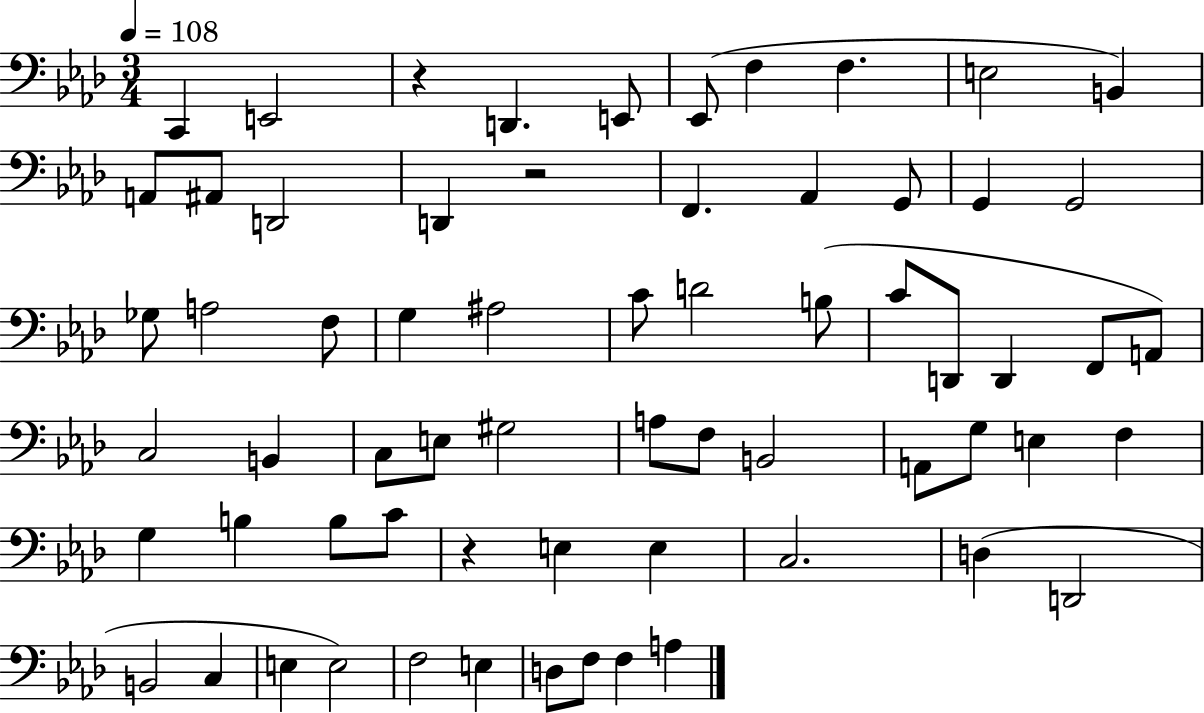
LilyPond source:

{
  \clef bass
  \numericTimeSignature
  \time 3/4
  \key aes \major
  \tempo 4 = 108
  c,4 e,2 | r4 d,4. e,8 | ees,8( f4 f4. | e2 b,4) | \break a,8 ais,8 d,2 | d,4 r2 | f,4. aes,4 g,8 | g,4 g,2 | \break ges8 a2 f8 | g4 ais2 | c'8 d'2 b8( | c'8 d,8 d,4 f,8 a,8) | \break c2 b,4 | c8 e8 gis2 | a8 f8 b,2 | a,8 g8 e4 f4 | \break g4 b4 b8 c'8 | r4 e4 e4 | c2. | d4( d,2 | \break b,2 c4 | e4 e2) | f2 e4 | d8 f8 f4 a4 | \break \bar "|."
}